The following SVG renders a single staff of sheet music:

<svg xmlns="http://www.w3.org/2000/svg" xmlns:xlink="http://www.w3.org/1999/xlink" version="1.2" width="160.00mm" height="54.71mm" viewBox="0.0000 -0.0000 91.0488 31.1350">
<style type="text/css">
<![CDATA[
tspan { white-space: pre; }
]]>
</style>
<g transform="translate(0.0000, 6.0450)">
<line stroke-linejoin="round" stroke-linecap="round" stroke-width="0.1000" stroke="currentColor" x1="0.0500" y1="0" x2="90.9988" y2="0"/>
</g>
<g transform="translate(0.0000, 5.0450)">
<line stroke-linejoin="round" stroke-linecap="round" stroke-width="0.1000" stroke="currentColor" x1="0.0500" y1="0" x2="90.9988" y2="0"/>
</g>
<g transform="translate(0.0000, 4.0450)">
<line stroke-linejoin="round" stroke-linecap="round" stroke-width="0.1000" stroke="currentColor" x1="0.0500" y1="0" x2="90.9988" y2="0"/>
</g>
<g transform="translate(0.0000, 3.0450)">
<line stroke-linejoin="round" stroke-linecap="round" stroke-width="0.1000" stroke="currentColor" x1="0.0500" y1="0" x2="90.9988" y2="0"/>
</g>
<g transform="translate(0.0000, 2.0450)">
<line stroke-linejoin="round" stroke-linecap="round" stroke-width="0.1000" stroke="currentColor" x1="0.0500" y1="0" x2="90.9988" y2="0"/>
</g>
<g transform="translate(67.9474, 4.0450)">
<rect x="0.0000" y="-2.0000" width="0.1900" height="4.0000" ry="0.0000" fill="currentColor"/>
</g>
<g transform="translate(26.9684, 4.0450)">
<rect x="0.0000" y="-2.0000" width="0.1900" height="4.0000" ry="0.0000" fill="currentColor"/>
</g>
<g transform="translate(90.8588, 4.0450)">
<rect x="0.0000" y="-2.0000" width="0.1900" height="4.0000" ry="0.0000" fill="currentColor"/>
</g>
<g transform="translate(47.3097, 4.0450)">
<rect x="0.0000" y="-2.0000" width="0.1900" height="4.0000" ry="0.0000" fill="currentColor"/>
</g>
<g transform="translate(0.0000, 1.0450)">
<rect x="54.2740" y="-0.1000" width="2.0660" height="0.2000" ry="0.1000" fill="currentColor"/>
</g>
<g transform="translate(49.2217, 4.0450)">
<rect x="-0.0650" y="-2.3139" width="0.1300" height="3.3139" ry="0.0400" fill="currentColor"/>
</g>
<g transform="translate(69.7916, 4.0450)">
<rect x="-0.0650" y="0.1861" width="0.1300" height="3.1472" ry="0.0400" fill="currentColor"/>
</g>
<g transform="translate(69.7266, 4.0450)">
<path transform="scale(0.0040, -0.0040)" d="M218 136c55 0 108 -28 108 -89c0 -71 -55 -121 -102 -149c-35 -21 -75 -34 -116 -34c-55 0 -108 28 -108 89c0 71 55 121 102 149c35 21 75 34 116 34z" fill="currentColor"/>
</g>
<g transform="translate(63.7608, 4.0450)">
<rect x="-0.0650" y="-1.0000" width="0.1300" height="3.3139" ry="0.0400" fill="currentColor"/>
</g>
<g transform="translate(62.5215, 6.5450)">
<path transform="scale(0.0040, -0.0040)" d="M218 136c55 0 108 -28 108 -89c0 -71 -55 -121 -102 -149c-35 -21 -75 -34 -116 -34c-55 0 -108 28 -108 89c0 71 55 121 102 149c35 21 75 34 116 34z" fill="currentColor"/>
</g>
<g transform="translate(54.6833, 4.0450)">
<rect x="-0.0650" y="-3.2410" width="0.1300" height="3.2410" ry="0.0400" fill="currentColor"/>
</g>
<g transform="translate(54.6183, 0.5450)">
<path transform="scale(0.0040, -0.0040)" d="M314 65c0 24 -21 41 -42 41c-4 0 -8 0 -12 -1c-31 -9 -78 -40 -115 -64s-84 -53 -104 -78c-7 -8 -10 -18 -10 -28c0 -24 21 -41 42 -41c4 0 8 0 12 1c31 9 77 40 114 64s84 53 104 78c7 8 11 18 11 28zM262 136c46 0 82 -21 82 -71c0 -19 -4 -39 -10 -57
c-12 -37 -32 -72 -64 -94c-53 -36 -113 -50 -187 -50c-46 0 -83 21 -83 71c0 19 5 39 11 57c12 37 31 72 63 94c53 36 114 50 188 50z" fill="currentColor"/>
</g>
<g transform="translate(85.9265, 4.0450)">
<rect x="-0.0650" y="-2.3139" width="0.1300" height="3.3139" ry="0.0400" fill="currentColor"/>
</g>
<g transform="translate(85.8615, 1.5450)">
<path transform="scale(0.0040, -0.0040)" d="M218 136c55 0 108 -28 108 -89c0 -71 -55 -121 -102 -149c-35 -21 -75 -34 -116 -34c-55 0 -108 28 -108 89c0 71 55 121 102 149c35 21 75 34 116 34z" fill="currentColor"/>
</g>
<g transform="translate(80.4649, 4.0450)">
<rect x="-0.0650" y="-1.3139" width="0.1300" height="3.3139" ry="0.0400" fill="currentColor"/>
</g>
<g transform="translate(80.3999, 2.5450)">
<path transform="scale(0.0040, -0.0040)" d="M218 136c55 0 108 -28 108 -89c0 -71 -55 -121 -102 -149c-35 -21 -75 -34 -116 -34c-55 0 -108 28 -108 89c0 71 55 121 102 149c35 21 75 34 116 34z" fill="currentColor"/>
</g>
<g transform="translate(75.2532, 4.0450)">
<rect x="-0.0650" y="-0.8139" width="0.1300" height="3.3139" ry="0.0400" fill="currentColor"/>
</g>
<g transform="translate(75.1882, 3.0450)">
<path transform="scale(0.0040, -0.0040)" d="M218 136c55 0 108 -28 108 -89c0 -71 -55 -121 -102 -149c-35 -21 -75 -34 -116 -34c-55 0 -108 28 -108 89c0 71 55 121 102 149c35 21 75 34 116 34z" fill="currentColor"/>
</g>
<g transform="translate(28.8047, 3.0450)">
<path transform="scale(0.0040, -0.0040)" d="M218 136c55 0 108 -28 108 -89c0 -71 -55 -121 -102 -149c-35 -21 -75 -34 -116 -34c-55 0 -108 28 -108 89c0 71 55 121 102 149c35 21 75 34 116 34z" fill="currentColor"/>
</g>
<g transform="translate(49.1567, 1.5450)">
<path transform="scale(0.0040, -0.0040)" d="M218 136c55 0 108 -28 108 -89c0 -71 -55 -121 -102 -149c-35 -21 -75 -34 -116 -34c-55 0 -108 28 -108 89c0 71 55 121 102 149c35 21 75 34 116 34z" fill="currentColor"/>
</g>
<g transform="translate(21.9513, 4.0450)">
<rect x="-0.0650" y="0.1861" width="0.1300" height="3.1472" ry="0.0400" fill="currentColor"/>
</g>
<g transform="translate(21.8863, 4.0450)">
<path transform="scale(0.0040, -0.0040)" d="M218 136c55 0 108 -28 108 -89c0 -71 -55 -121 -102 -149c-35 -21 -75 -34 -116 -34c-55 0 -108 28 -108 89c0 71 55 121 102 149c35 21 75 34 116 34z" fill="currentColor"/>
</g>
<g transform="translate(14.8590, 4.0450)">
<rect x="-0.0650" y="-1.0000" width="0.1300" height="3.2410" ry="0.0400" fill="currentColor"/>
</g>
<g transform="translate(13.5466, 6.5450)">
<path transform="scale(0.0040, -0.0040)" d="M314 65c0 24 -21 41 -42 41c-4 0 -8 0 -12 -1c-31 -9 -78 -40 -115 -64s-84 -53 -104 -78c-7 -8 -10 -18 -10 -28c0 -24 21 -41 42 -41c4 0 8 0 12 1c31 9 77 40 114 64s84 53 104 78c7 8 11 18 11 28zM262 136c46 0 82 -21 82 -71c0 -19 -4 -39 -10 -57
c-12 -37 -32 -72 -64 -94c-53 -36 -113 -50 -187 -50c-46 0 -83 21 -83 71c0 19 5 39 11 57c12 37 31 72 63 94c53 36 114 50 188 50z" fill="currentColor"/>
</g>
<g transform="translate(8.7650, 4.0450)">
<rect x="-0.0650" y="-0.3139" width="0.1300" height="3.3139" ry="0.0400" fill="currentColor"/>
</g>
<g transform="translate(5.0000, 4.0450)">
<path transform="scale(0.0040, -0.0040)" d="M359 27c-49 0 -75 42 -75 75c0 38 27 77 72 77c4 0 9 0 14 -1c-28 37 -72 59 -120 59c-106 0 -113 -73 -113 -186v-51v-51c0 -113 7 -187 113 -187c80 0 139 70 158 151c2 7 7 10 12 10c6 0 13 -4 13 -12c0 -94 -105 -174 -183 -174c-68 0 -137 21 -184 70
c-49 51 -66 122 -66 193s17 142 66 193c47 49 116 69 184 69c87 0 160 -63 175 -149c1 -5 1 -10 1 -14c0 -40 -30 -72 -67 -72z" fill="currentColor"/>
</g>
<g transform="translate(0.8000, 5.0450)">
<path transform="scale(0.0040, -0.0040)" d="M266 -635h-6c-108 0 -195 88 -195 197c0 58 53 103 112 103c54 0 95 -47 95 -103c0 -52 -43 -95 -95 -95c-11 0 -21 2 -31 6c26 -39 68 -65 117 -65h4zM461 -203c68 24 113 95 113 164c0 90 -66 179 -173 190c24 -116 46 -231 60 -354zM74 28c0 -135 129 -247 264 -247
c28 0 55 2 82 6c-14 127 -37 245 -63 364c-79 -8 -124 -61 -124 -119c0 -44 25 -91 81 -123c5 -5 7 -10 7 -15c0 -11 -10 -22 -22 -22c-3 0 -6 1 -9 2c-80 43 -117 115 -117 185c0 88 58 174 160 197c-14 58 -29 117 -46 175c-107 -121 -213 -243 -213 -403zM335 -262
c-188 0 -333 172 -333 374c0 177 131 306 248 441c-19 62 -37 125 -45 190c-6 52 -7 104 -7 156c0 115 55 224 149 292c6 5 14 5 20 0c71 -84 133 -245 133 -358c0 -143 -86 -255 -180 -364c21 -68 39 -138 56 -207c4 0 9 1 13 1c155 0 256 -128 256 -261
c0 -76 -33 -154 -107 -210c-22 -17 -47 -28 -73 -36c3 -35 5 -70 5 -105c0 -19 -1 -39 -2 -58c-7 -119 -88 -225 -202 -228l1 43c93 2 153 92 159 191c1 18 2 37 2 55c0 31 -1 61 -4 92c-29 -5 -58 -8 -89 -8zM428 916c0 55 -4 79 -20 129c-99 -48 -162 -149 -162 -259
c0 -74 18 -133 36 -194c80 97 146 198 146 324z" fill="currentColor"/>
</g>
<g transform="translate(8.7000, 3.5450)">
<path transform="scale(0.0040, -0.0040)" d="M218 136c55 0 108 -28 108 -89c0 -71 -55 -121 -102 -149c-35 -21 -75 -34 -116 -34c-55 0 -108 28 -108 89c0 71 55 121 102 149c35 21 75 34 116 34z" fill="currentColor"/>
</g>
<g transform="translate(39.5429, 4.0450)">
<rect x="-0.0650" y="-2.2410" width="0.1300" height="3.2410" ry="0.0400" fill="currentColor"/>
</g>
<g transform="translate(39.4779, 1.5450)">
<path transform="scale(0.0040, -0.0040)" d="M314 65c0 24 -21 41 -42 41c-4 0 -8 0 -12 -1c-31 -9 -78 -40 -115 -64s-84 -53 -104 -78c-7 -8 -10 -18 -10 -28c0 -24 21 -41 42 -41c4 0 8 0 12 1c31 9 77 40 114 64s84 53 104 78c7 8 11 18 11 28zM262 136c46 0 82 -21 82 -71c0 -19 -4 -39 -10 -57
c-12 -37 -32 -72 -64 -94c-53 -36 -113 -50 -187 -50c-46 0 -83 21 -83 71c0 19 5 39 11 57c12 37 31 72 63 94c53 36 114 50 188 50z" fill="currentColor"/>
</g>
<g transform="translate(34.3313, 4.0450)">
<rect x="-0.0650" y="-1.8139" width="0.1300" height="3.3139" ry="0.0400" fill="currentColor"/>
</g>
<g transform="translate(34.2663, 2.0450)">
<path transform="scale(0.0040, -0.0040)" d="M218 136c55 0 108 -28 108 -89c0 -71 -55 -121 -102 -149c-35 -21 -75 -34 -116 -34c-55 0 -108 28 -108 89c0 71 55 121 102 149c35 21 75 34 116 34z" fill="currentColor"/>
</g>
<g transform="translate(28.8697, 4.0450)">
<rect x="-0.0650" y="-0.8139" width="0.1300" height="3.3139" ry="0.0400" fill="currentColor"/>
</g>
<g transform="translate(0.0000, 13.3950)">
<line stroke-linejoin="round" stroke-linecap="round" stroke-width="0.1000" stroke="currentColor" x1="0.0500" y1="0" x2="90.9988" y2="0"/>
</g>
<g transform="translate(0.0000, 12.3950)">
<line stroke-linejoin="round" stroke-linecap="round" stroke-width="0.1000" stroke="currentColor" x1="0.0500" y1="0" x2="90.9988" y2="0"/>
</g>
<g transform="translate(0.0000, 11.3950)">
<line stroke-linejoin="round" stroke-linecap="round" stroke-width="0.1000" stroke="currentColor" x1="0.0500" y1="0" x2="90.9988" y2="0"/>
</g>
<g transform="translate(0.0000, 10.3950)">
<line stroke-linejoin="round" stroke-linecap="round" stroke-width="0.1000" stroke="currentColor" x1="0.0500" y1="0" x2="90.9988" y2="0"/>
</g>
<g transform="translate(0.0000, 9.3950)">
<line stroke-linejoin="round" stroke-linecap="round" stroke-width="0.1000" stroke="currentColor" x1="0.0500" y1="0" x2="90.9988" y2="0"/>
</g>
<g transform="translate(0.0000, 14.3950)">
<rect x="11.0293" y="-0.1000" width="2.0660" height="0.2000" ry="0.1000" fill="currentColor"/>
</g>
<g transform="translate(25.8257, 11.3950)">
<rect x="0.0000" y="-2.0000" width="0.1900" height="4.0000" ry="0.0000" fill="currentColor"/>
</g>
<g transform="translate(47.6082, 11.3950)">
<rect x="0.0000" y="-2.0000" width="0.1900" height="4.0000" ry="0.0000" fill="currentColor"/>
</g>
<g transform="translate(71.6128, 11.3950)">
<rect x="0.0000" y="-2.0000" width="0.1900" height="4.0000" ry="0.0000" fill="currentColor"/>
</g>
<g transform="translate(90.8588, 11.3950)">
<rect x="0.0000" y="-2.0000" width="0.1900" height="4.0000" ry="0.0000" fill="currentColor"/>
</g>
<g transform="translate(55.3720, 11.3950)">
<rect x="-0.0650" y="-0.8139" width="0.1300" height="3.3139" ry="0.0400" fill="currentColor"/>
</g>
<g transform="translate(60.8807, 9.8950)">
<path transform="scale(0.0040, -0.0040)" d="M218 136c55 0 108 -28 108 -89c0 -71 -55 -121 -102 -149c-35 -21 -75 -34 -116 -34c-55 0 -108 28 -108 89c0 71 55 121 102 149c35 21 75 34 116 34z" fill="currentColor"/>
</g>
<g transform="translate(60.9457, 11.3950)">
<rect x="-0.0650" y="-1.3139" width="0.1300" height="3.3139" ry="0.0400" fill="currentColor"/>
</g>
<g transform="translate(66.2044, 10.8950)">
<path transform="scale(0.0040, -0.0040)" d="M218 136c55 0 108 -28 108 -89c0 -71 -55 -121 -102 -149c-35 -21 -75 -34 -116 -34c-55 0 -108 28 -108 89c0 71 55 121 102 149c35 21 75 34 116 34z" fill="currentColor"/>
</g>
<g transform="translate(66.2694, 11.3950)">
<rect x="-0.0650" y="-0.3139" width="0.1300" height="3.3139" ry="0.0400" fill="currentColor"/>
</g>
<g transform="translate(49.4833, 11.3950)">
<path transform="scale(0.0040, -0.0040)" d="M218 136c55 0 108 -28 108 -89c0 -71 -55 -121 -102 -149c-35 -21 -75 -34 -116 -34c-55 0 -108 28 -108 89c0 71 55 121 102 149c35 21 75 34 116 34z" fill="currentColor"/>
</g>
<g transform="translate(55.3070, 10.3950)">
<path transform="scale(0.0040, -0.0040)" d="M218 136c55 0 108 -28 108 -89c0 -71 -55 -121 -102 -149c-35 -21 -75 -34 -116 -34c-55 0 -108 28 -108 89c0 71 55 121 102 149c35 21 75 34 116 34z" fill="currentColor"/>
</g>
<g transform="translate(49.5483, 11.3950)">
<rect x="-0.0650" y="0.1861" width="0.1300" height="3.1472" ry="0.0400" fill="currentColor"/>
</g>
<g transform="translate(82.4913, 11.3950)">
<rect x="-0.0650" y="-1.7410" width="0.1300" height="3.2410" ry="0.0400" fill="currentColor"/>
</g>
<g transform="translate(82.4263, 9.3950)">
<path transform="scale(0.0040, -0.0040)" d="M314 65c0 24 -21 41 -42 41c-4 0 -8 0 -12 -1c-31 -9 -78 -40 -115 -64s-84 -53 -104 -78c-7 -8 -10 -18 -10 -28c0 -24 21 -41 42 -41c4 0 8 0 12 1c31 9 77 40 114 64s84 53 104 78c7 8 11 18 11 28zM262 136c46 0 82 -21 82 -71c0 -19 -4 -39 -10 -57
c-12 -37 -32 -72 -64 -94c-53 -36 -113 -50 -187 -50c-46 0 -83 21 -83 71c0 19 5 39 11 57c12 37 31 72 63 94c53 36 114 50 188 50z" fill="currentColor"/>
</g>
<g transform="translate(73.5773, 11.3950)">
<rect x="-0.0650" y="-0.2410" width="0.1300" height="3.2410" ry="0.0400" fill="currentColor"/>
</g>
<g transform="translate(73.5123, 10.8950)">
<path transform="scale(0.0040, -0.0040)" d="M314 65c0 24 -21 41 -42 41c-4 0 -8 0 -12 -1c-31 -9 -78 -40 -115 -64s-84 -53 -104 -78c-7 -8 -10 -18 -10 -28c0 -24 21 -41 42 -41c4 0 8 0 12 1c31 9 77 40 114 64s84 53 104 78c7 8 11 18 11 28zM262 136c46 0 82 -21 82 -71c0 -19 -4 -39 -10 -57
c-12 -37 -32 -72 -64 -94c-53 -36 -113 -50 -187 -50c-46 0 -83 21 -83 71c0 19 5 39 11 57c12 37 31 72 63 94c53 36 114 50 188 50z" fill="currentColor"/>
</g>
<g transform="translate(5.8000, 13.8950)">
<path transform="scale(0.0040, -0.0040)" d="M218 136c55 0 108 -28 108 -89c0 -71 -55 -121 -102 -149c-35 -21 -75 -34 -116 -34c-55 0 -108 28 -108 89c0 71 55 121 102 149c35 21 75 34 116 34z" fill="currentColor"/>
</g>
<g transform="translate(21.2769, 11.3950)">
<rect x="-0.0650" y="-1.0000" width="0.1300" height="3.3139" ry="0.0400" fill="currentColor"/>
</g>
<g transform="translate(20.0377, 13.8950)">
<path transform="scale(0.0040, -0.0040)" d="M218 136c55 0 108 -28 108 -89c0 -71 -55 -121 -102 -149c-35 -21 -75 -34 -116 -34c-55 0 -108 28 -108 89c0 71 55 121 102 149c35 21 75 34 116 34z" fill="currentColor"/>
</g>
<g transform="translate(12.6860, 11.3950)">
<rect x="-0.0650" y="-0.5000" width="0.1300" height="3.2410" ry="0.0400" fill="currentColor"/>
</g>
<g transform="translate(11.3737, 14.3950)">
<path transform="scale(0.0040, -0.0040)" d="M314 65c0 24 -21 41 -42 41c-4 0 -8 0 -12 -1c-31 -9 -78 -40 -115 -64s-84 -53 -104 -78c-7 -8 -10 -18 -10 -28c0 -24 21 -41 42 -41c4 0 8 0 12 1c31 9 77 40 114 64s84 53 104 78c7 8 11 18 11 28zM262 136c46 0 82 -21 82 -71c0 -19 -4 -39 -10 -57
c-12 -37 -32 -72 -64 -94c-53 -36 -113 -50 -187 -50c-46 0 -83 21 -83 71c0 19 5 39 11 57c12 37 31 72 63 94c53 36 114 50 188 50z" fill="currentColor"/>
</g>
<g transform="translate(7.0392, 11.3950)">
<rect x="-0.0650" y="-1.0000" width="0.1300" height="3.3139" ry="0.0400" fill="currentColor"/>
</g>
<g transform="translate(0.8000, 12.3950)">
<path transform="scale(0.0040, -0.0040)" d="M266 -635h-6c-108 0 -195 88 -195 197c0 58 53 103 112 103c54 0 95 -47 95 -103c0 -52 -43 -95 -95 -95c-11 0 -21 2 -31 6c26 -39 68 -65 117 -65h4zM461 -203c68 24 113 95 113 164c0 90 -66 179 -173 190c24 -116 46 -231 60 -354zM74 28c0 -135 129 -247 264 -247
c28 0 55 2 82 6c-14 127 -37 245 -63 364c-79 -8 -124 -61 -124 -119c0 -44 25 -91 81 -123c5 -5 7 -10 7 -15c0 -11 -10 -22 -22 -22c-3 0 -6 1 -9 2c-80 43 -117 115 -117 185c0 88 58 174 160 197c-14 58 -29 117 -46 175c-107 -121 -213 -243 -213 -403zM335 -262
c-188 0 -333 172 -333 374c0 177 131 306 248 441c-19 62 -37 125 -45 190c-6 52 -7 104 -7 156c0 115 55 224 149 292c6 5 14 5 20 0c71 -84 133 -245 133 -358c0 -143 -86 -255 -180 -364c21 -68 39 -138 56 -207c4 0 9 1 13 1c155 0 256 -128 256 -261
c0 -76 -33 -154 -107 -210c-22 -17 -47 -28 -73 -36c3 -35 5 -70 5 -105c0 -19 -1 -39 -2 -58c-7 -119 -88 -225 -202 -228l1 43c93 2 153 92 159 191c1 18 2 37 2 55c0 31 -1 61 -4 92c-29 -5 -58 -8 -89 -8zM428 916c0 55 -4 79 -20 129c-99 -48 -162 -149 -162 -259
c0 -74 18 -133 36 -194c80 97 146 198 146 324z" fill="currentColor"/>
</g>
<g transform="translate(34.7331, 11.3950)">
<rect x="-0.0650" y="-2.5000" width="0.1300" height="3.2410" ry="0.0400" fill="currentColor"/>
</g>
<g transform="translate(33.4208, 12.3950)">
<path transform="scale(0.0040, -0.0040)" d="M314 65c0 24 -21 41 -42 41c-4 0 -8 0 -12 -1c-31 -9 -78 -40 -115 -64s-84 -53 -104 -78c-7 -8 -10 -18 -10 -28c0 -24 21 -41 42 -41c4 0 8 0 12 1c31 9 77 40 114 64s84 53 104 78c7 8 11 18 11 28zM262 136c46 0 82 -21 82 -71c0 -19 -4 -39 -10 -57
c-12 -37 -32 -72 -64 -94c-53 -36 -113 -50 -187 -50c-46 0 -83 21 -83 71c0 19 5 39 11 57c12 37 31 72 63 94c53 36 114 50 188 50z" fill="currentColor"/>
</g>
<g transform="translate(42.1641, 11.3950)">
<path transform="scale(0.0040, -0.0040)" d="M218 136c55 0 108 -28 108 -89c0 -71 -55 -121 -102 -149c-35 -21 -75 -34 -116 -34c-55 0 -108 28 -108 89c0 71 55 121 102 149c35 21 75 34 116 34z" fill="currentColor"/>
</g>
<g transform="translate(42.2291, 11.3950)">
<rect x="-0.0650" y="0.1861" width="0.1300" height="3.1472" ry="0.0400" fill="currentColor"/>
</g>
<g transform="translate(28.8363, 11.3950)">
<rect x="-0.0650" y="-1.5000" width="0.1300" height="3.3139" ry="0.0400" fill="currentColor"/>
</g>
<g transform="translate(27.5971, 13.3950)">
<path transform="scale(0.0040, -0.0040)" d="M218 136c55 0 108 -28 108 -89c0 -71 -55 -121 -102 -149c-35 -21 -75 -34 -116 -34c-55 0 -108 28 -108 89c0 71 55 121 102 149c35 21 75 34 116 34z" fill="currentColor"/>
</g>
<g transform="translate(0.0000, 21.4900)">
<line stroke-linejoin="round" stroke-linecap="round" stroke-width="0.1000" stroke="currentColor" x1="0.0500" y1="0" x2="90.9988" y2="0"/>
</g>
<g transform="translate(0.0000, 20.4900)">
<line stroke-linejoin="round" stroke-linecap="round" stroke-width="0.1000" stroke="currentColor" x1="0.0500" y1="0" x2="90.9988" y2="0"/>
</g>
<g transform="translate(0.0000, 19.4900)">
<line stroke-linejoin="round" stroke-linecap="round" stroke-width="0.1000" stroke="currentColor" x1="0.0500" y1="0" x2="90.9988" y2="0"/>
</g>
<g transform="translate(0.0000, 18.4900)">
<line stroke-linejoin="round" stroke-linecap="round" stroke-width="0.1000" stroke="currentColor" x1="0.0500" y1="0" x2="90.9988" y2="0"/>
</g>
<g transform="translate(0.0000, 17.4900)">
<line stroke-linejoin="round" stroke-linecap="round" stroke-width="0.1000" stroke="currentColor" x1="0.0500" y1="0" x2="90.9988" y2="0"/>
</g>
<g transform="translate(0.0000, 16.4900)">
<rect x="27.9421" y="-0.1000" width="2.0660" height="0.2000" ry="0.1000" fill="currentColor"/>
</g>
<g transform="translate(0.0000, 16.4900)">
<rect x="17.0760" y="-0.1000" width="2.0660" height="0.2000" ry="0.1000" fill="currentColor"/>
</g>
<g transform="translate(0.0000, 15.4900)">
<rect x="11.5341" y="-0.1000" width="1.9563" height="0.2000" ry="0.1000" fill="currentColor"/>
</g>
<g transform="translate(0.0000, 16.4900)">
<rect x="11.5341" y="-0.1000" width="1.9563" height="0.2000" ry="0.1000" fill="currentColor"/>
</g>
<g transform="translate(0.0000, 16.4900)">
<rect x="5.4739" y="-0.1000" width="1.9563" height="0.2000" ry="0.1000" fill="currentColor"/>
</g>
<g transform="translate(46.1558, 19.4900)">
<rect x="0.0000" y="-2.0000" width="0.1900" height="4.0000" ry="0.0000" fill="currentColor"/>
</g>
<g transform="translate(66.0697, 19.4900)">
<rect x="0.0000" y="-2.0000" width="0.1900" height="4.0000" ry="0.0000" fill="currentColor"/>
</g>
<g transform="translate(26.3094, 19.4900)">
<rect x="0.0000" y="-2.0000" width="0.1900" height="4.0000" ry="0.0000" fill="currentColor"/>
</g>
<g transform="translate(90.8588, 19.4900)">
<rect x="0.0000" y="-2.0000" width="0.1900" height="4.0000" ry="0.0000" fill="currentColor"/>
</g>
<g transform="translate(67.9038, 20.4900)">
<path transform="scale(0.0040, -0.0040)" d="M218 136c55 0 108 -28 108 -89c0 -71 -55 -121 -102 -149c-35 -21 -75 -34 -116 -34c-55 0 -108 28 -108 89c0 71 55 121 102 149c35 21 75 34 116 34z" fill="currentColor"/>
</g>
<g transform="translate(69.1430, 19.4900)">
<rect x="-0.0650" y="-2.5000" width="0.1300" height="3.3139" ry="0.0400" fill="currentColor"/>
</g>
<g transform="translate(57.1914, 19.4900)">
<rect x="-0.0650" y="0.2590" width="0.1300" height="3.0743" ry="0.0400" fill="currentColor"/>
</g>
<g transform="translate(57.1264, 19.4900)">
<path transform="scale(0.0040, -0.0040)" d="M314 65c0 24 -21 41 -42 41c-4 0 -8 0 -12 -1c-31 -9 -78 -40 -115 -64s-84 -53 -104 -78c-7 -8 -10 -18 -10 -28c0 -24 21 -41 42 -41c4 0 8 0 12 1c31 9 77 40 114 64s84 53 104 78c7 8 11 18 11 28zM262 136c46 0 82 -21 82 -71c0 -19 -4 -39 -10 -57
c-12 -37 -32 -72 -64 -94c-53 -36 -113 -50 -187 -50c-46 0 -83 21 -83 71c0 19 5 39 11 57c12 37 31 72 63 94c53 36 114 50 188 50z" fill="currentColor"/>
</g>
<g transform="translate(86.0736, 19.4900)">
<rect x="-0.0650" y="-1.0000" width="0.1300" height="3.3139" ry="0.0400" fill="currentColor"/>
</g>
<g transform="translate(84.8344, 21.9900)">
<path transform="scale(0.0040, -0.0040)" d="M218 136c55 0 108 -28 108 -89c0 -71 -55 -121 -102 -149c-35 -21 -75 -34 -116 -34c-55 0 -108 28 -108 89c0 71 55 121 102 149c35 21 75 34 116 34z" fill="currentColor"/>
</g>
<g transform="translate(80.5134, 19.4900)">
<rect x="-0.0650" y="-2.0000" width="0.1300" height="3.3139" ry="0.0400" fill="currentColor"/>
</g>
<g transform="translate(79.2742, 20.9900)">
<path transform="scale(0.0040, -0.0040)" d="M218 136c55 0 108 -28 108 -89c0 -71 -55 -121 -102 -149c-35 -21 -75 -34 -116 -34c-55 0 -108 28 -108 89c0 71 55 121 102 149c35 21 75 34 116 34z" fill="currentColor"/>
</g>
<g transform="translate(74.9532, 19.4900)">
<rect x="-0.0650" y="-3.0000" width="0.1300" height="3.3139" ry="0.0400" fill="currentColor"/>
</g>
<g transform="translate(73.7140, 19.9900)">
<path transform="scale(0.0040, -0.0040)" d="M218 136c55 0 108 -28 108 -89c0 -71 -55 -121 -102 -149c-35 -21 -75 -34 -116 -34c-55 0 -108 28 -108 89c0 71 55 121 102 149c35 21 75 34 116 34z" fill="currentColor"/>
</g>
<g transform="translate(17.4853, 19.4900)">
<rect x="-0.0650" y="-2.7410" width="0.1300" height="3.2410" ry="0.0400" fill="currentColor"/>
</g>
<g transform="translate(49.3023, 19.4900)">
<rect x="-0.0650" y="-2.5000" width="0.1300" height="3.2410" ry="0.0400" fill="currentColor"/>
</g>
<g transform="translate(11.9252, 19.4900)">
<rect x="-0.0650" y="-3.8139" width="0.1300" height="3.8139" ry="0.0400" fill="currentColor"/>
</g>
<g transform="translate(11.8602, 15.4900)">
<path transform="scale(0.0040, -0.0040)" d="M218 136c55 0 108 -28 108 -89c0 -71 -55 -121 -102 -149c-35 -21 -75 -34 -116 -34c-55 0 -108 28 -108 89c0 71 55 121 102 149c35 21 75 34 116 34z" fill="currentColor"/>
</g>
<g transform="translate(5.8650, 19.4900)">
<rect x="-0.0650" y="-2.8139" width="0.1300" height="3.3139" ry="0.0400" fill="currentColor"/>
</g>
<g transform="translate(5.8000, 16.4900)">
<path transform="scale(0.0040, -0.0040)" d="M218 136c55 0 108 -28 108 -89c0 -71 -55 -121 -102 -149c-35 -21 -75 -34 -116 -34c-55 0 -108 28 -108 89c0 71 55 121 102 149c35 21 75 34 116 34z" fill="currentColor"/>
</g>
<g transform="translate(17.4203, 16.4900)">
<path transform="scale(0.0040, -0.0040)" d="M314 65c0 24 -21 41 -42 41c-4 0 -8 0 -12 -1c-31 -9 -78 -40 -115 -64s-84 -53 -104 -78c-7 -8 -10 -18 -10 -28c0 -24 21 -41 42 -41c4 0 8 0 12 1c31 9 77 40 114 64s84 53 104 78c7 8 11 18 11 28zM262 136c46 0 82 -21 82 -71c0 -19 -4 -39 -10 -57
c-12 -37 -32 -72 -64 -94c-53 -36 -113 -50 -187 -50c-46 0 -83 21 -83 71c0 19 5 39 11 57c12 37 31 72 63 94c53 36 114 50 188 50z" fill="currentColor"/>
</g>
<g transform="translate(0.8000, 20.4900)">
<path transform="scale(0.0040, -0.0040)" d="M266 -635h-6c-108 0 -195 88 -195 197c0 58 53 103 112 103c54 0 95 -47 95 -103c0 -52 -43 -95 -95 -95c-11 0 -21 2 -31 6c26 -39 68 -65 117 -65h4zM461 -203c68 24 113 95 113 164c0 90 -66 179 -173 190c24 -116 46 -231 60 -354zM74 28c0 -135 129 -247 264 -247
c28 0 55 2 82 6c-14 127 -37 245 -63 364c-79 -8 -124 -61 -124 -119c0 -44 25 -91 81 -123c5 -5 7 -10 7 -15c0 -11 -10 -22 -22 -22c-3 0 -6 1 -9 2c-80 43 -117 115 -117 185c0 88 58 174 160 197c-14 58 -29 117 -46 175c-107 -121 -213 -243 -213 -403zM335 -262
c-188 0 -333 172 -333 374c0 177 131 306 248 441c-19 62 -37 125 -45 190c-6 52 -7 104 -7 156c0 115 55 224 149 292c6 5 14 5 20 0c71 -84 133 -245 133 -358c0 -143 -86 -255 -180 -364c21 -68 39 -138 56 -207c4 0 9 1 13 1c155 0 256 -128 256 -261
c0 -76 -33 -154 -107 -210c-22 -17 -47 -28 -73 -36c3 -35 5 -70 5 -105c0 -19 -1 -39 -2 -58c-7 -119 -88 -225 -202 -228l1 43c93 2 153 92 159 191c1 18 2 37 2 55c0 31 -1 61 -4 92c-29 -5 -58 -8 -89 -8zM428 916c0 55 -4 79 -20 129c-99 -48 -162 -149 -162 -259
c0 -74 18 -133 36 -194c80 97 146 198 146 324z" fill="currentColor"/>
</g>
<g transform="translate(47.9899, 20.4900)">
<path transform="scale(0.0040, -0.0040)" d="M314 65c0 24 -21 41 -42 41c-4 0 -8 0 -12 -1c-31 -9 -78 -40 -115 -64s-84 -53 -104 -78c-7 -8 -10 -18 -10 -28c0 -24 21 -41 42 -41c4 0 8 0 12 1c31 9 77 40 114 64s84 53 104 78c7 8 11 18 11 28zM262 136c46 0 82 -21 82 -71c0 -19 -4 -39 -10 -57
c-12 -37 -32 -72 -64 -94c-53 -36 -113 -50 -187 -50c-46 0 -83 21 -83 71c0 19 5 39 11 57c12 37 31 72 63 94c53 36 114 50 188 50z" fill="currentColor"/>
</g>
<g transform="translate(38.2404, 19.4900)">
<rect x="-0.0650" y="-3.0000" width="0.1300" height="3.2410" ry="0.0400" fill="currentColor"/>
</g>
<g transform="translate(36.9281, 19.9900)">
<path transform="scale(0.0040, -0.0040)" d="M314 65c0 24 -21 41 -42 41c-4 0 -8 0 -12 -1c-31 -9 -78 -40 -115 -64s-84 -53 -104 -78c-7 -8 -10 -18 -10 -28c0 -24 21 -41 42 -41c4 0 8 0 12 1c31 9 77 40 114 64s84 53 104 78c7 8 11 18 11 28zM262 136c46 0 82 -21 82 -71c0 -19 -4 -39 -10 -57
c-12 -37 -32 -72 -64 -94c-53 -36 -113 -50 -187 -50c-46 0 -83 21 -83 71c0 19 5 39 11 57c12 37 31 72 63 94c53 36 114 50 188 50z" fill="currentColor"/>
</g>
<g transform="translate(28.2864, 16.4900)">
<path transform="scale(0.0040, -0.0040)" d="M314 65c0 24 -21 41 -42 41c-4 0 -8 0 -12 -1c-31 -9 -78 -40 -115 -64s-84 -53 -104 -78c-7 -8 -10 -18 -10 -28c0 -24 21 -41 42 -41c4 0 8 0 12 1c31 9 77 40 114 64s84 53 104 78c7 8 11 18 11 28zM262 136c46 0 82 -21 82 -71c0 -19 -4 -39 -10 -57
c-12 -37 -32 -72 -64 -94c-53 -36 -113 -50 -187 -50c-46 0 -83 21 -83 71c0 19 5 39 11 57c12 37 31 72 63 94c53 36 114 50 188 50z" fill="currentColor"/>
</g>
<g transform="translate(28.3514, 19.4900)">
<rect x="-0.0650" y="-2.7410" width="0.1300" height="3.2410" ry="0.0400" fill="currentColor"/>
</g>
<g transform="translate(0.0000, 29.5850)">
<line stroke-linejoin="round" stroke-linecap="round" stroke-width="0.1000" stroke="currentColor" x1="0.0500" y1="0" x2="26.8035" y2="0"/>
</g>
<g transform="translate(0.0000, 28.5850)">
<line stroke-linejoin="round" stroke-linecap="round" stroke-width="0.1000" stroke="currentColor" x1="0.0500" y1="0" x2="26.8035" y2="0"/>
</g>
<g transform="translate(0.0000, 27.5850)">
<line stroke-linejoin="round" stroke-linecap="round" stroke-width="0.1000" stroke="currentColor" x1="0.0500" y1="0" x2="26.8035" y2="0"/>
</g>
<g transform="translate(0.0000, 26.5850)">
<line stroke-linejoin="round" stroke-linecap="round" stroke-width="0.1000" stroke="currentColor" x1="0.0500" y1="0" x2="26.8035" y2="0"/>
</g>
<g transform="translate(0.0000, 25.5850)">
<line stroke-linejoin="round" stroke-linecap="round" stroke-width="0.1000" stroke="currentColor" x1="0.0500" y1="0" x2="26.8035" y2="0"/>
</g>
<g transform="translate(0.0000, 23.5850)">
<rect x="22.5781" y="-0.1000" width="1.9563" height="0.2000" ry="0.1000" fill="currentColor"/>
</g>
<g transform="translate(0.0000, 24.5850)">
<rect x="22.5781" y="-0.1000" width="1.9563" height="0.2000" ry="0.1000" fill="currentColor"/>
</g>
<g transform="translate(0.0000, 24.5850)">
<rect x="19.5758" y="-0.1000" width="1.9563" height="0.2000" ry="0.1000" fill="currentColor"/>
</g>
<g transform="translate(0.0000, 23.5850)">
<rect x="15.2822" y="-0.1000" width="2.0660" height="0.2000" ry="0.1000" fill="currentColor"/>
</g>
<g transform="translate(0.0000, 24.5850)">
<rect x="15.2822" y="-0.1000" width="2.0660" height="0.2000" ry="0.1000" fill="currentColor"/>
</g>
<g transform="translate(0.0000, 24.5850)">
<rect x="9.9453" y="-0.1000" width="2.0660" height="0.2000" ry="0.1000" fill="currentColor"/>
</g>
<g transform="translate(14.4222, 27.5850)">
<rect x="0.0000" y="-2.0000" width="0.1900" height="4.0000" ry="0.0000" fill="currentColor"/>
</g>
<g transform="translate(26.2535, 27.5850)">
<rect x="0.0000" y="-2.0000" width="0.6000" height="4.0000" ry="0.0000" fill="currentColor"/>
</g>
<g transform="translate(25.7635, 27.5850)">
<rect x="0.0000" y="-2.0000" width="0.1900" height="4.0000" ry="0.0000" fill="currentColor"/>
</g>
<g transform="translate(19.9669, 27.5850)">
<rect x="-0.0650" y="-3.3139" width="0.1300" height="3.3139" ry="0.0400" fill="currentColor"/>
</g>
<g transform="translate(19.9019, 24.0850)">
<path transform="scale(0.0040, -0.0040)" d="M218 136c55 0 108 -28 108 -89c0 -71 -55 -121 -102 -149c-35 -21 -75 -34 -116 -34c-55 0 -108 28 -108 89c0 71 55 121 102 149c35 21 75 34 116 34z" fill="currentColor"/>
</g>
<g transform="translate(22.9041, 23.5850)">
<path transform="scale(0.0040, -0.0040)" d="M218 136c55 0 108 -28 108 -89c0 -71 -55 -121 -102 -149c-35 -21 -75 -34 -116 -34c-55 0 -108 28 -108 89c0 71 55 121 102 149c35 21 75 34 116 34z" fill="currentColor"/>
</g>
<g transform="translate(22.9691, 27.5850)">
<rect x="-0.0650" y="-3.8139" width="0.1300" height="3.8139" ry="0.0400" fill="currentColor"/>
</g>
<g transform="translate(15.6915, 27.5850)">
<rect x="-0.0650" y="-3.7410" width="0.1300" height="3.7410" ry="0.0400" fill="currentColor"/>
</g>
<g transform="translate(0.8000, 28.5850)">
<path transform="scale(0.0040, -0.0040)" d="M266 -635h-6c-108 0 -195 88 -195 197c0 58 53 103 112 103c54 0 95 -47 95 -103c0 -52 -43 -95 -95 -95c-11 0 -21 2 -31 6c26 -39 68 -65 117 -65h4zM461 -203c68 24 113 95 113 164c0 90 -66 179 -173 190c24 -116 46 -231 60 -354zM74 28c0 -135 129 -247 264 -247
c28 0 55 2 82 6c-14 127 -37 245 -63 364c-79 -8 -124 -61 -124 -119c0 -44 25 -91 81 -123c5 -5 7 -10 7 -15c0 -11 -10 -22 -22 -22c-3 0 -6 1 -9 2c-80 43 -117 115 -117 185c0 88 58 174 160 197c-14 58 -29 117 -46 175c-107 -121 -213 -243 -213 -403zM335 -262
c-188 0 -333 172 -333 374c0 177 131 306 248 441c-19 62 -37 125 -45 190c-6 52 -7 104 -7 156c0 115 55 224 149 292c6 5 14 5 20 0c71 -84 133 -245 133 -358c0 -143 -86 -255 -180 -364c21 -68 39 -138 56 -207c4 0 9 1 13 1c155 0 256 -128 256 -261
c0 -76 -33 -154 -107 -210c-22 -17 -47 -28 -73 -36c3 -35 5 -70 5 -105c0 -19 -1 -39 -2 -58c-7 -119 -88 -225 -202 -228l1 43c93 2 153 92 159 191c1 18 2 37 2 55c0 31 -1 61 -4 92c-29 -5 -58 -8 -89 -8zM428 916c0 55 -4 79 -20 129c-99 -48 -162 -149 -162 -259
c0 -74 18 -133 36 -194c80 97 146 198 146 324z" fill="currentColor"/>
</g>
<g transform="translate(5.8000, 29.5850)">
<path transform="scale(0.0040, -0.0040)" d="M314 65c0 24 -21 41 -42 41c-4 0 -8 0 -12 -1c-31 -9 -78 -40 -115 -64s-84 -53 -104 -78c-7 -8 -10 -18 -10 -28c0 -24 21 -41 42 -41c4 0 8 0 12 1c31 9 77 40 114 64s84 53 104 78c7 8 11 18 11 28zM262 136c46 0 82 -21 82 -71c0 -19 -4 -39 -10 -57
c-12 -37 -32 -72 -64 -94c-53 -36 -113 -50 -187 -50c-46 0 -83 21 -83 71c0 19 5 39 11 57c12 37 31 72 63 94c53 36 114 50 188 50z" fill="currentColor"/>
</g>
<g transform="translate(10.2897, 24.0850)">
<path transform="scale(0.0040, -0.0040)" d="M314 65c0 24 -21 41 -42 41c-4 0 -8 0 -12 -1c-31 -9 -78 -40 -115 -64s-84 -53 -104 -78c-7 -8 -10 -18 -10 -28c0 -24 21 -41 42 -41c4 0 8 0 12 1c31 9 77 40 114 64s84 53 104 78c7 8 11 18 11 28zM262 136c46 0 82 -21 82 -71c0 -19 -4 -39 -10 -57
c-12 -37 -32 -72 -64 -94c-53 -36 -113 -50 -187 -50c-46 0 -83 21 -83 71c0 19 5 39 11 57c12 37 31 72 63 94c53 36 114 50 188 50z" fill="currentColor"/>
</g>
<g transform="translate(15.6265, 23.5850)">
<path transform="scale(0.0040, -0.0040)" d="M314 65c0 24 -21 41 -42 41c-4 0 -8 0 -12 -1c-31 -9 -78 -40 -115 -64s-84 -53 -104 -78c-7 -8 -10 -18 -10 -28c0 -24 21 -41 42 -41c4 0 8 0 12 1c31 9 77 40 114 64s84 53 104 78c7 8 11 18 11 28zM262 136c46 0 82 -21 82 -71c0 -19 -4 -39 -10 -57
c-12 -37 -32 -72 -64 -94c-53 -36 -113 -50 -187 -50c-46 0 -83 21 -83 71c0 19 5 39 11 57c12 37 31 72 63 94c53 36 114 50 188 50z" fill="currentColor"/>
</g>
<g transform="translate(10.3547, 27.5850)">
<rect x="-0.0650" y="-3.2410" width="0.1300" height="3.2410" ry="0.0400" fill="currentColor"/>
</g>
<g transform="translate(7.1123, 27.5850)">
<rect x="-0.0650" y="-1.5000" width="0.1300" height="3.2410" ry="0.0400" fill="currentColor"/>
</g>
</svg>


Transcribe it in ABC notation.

X:1
T:
M:C
L:1/8
K:C
c2 D4 B2 | d2 f2 g4 | g2 b4 D2 | B2 d2 e2 g2 |
D2 C4 D2 | E2 G4 B2 | B2 d2 e2 c2 | c4 f4 |
a2 c'2 a4 | a4 A4 | G4 B4 | G2 A2 F2 D2 |
E4 b4 | c'4 b2 c'2 |]